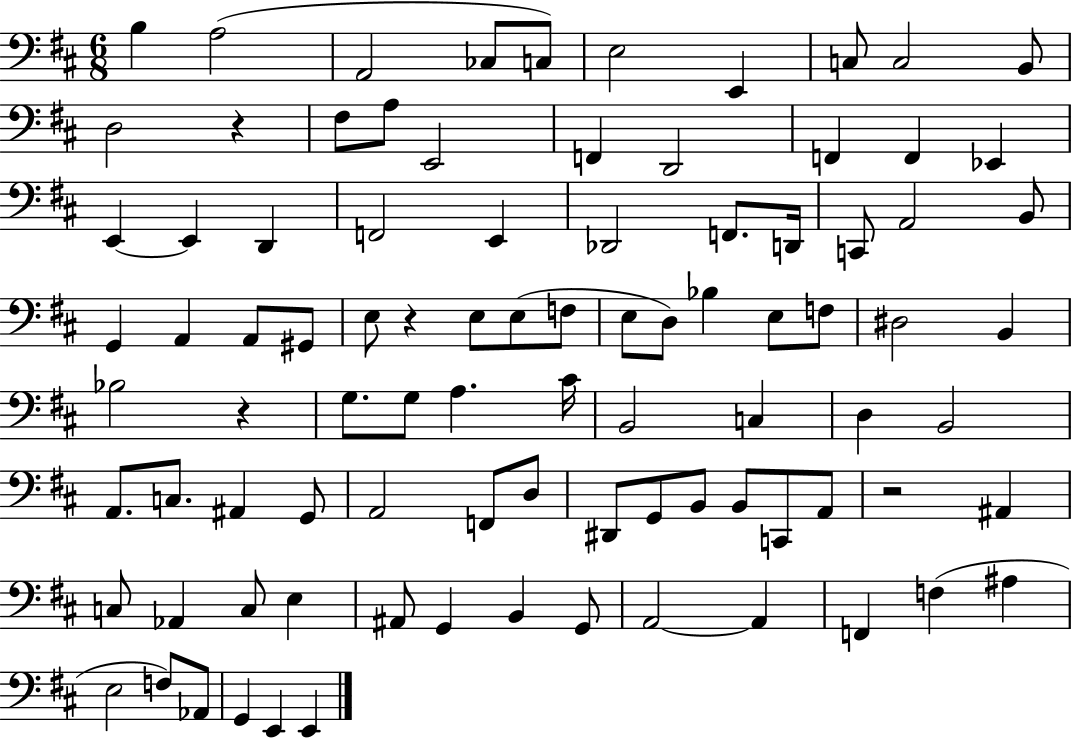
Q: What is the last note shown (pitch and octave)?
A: E2